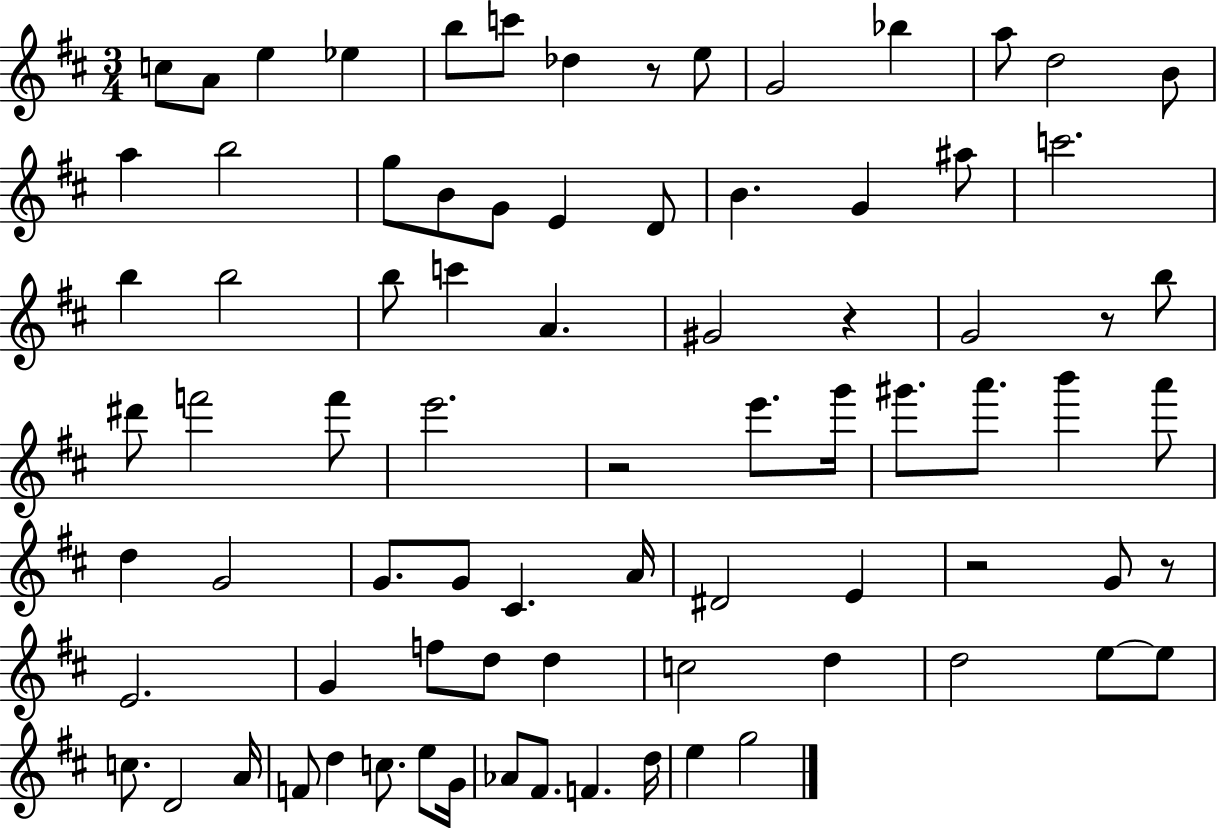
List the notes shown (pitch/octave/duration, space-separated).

C5/e A4/e E5/q Eb5/q B5/e C6/e Db5/q R/e E5/e G4/h Bb5/q A5/e D5/h B4/e A5/q B5/h G5/e B4/e G4/e E4/q D4/e B4/q. G4/q A#5/e C6/h. B5/q B5/h B5/e C6/q A4/q. G#4/h R/q G4/h R/e B5/e D#6/e F6/h F6/e E6/h. R/h E6/e. G6/s G#6/e. A6/e. B6/q A6/e D5/q G4/h G4/e. G4/e C#4/q. A4/s D#4/h E4/q R/h G4/e R/e E4/h. G4/q F5/e D5/e D5/q C5/h D5/q D5/h E5/e E5/e C5/e. D4/h A4/s F4/e D5/q C5/e. E5/e G4/s Ab4/e F#4/e. F4/q. D5/s E5/q G5/h